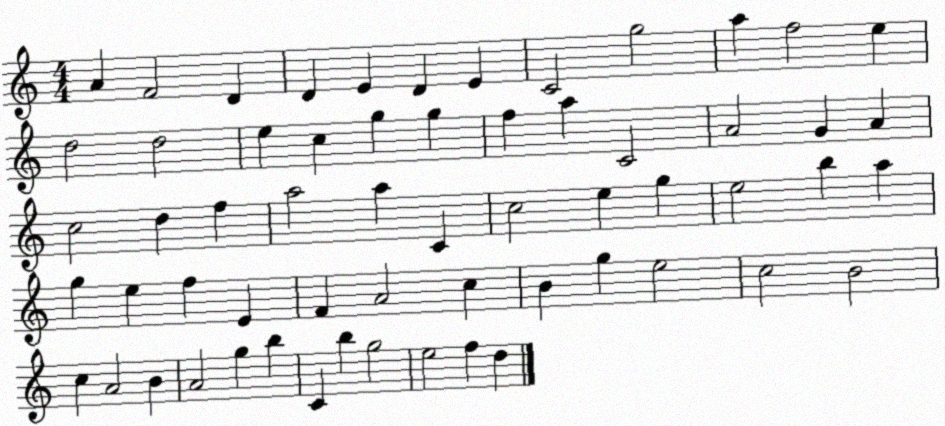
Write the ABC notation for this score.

X:1
T:
M:4/4
L:1/8
K:C
A2 F4 D2 | D2 E2 D2 E2 | C4 g4 | a2 f4 e2 |
d4 d4 | e2 c2 g2 g2 | f2 a2 C4 | A4 G2 A2 |
c4 d2 f2 | a4 a2 C2 | c4 e2 g2 | e4 b2 a2 |
g2 e2 f2 E2 | F2 A4 c2 | B2 g2 e4 | c4 B4 |
c2 A4 B2 | A4 g2 b2 | C2 b2 g4 | e4 f2 d2 |]